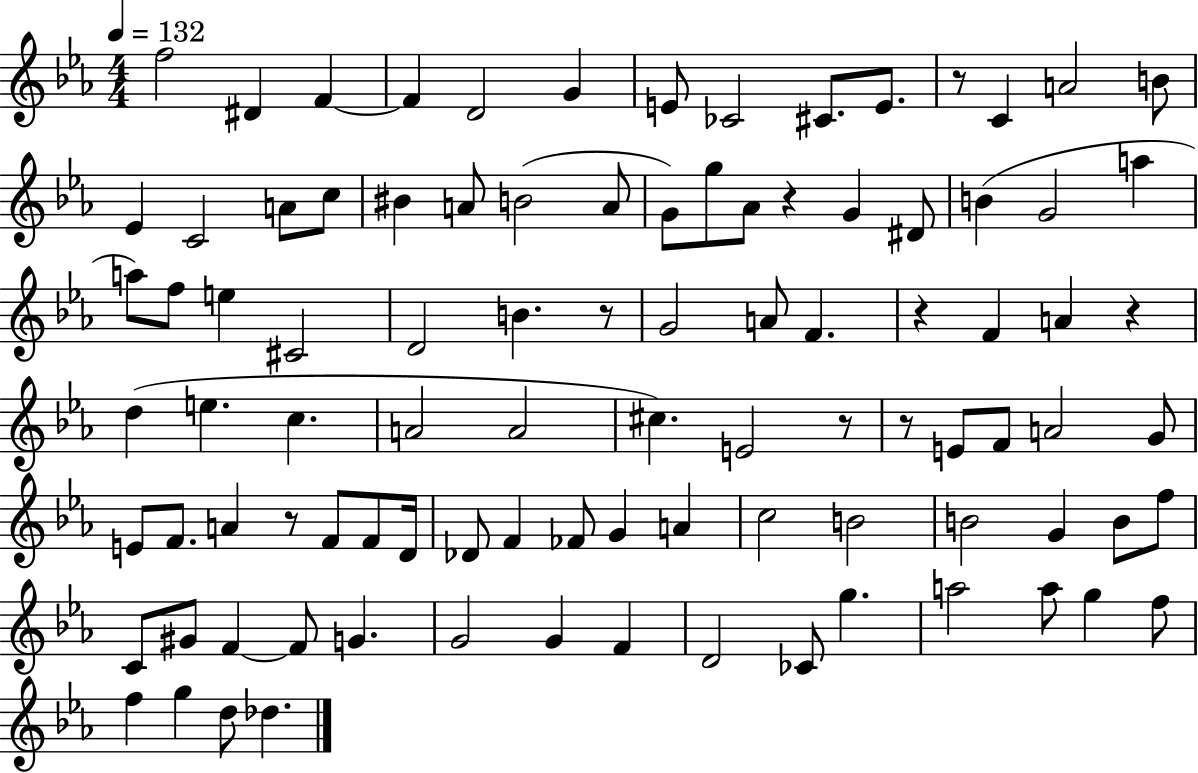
X:1
T:
M:4/4
L:1/8
Q:1/4=132
K:Eb
f4 ^D2 F2- | F2 D4 G2 | =E _C4 ^C3/2 =E3/2 | z C2 =A4 =B |
E2 C4 =A c | ^B2 =A (=B4 =A | G) g A z2 G2 ^D | (=B2 G4 =a2 |
=a) f =e2 ^C4 | D4 =B3 z | G4 =A F3 | z2 F2 =A2 z2 |
(d2 =e3 c3 | =A4 =A4 | ^c3) =E4 z | z =E F =A4 G |
=E F3/2 =A2 z F F D/2 | _D F2 _F G2 =A2 | c4 =B4 | =B4 G2 =B f |
C ^G F2- F =G3 | G4 G2 F2 | D4 _C g3 | =a4 =a g2 f |
f2 g2 d _d3 |]